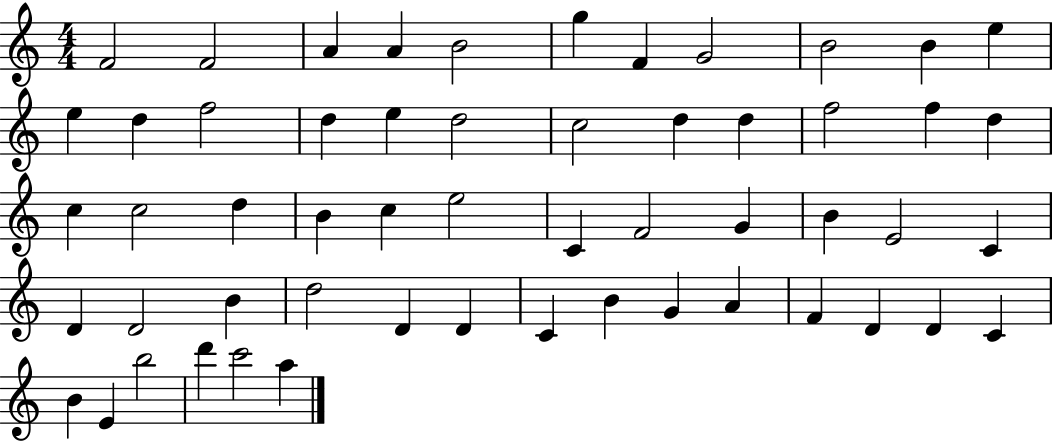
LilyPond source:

{
  \clef treble
  \numericTimeSignature
  \time 4/4
  \key c \major
  f'2 f'2 | a'4 a'4 b'2 | g''4 f'4 g'2 | b'2 b'4 e''4 | \break e''4 d''4 f''2 | d''4 e''4 d''2 | c''2 d''4 d''4 | f''2 f''4 d''4 | \break c''4 c''2 d''4 | b'4 c''4 e''2 | c'4 f'2 g'4 | b'4 e'2 c'4 | \break d'4 d'2 b'4 | d''2 d'4 d'4 | c'4 b'4 g'4 a'4 | f'4 d'4 d'4 c'4 | \break b'4 e'4 b''2 | d'''4 c'''2 a''4 | \bar "|."
}